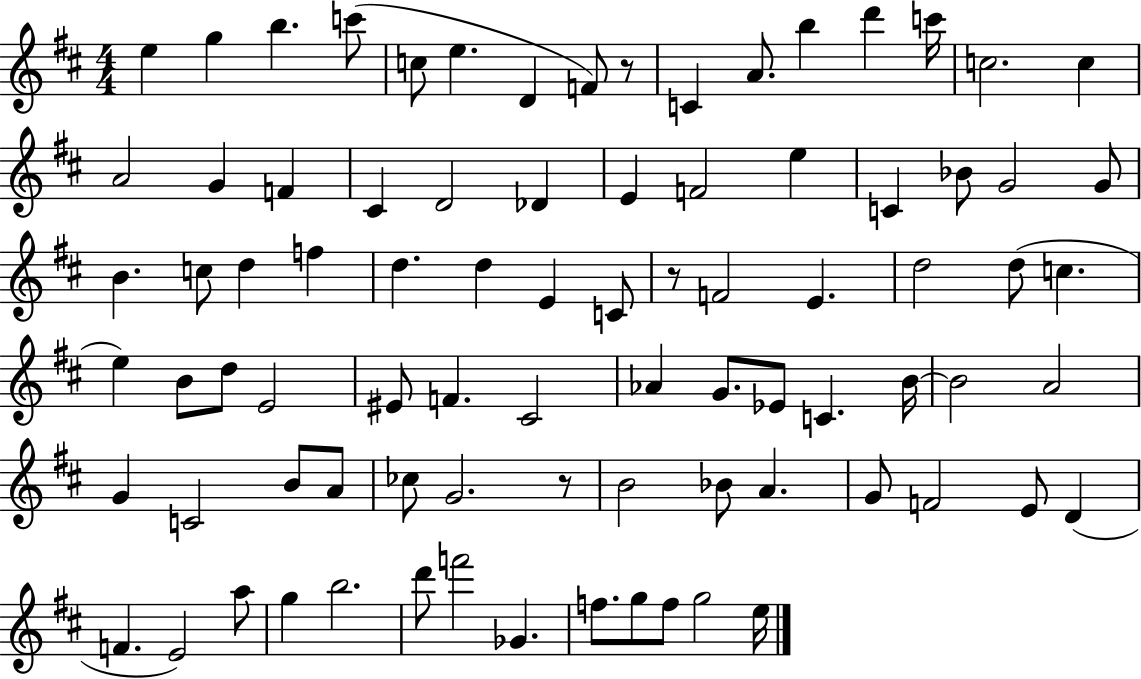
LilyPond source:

{
  \clef treble
  \numericTimeSignature
  \time 4/4
  \key d \major
  e''4 g''4 b''4. c'''8( | c''8 e''4. d'4 f'8) r8 | c'4 a'8. b''4 d'''4 c'''16 | c''2. c''4 | \break a'2 g'4 f'4 | cis'4 d'2 des'4 | e'4 f'2 e''4 | c'4 bes'8 g'2 g'8 | \break b'4. c''8 d''4 f''4 | d''4. d''4 e'4 c'8 | r8 f'2 e'4. | d''2 d''8( c''4. | \break e''4) b'8 d''8 e'2 | eis'8 f'4. cis'2 | aes'4 g'8. ees'8 c'4. b'16~ | b'2 a'2 | \break g'4 c'2 b'8 a'8 | ces''8 g'2. r8 | b'2 bes'8 a'4. | g'8 f'2 e'8 d'4( | \break f'4. e'2) a''8 | g''4 b''2. | d'''8 f'''2 ges'4. | f''8. g''8 f''8 g''2 e''16 | \break \bar "|."
}